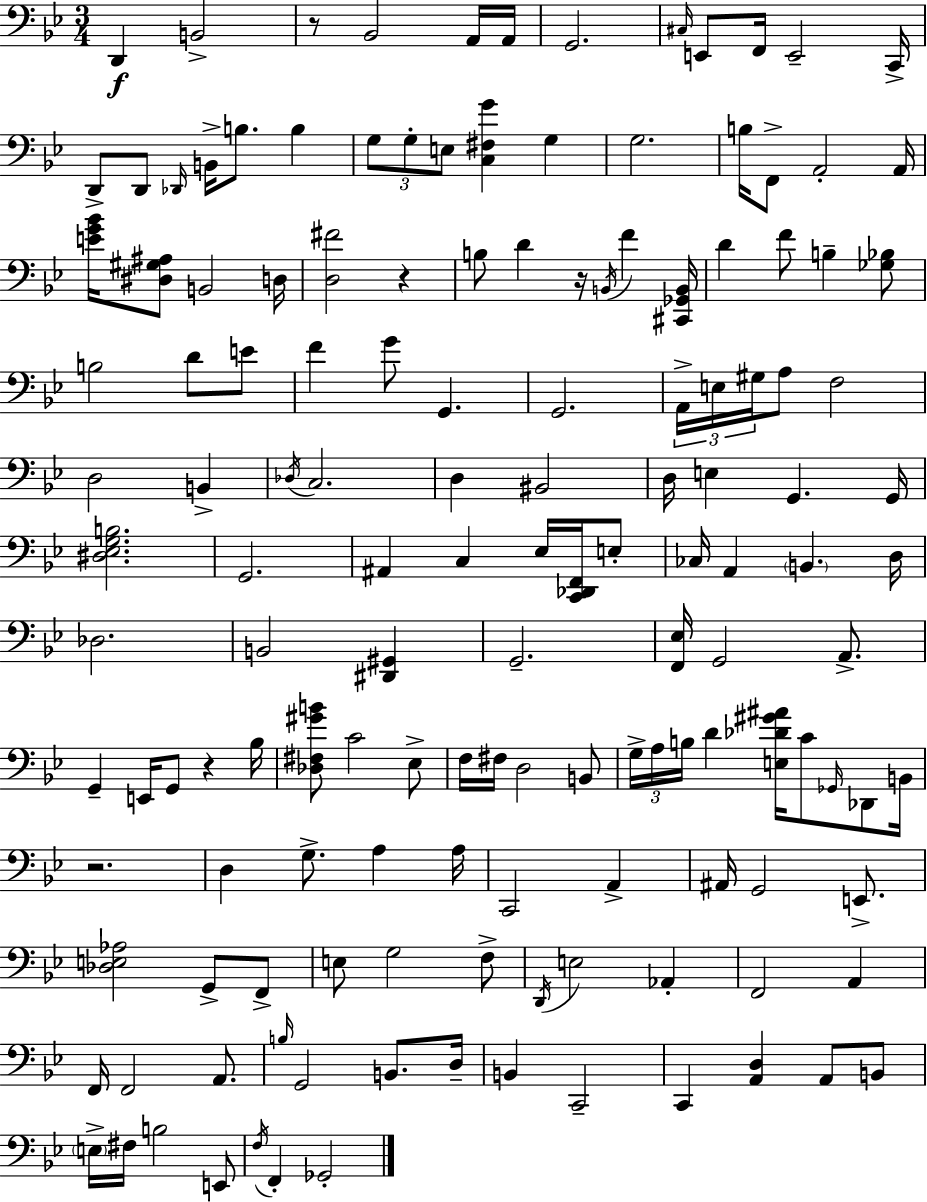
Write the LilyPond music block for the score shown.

{
  \clef bass
  \numericTimeSignature
  \time 3/4
  \key g \minor
  d,4\f b,2-> | r8 bes,2 a,16 a,16 | g,2. | \grace { cis16 } e,8 f,16 e,2-- c,16-> | \break d,8-> d,8 \grace { des,16 } b,16-> b8. b4 | \tuplet 3/2 { g8 g8-. e8 } <c fis g'>4 g4 | g2. | b16 f,8-> a,2-. a,16 | \break <e' g' bes'>16 <dis gis ais>8 b,2 d16 | <d fis'>2 r4 | b8 d'4 r16 \acciaccatura { b,16 } f'4 <cis, ges, b,>16 | d'4 f'8 b4-- <ges bes>8 | \break b2 d'8 e'8 | f'4 g'8 g,4. | g,2. | \tuplet 3/2 { a,16-> e16 gis16 } a8 f2 | \break d2 b,4-> | \acciaccatura { des16 } c2. | d4 bis,2 | d16 e4 g,4. g,16 | \break <dis ees g b>2. | g,2. | ais,4 c4 ees16 <c, des, f,>16 e8-. | ces16 a,4 \parenthesize b,4. d16 | \break des2. | b,2 <dis, gis,>4 | g,2.-- | <f, ees>16 g,2 a,8.-> | \break g,4-- e,16 g,8 r4 bes16 | <des fis gis' b'>8 c'2 ees8-> | f16 fis16 d2 b,8 | \tuplet 3/2 { g16-> a16 b16 } d'4 <e des' gis' ais'>16 c'8 \grace { ges,16 } des,8 b,16 | \break r2. | d4 g8.-> a4 a16 | c,2 a,4-> | ais,16 g,2 e,8.-> | \break <des e aes>2 g,8-> f,8-> | e8 g2 f8-> | \acciaccatura { d,16 } e2 aes,4-. | f,2 a,4 | \break f,16 f,2 a,8. | \grace { b16 } g,2 b,8. d16-- | b,4 c,2-- | c,4 <a, d>4 a,8 b,8 | \break \parenthesize e16-> fis16 b2 e,8 | \acciaccatura { f16 } f,4-. ges,2-. | \bar "|."
}